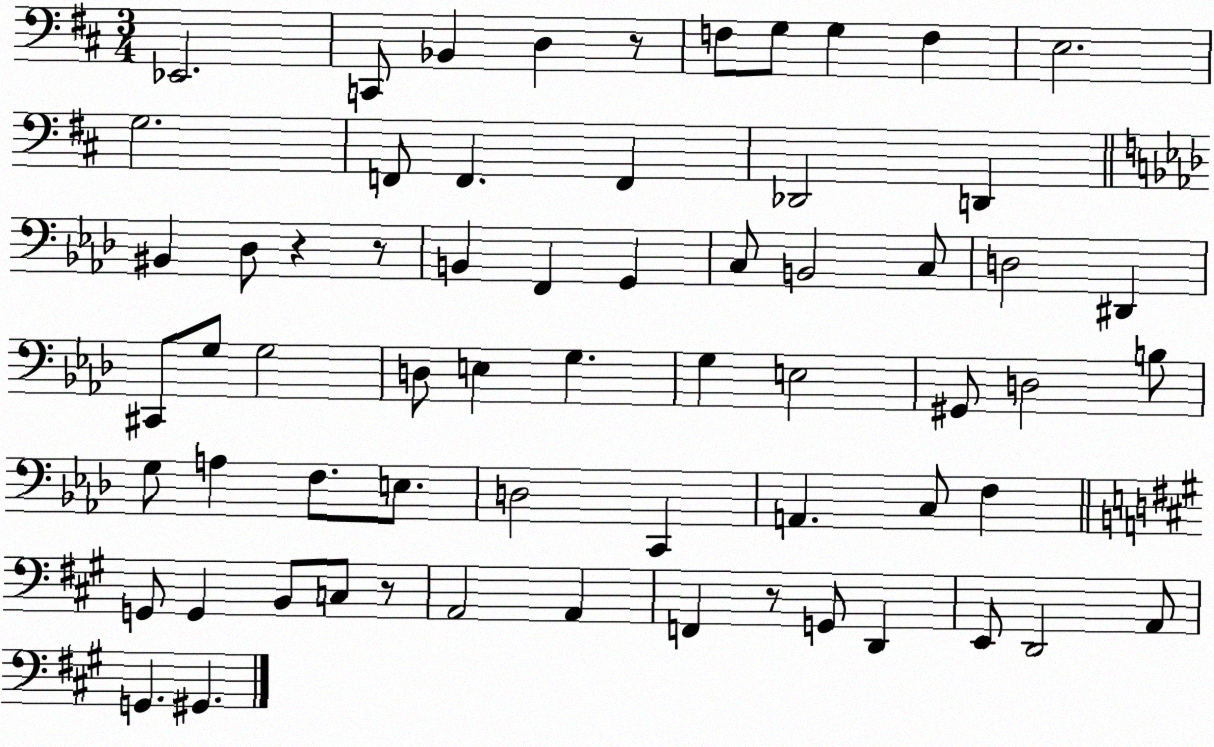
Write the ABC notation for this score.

X:1
T:
M:3/4
L:1/8
K:D clef=bass
_E,,6 | =C,, _B,,2 D,2 z | =F, G, G,2 =F,2 | E,6 |
G,6 | =F,, =F,,3 =F,,2 | _D,,4 =D,,2 ||
K:Ab clef=bass
^B,,2 D, z2 z | =B,,2 F,,2 G,,2 | C, =B,,4 C, | =D,4 ^D,,2 |
^C,, G, G,4 | =D, =E,2 G,3 | G,2 =E,4 | ^G,, =D,4 =B, |
G, =A,2 F,3/2 =E,3/2 | =D,4 C,,2 | =A,,3 C, F,2 ||
K:A clef=bass
=G,, =G,,2 B,, =C, z | A,,4 A,,2 | =F,,2 z =G,, D,,2 | E,, D,,4 A,, |
=G,,3 ^G,,3 |]